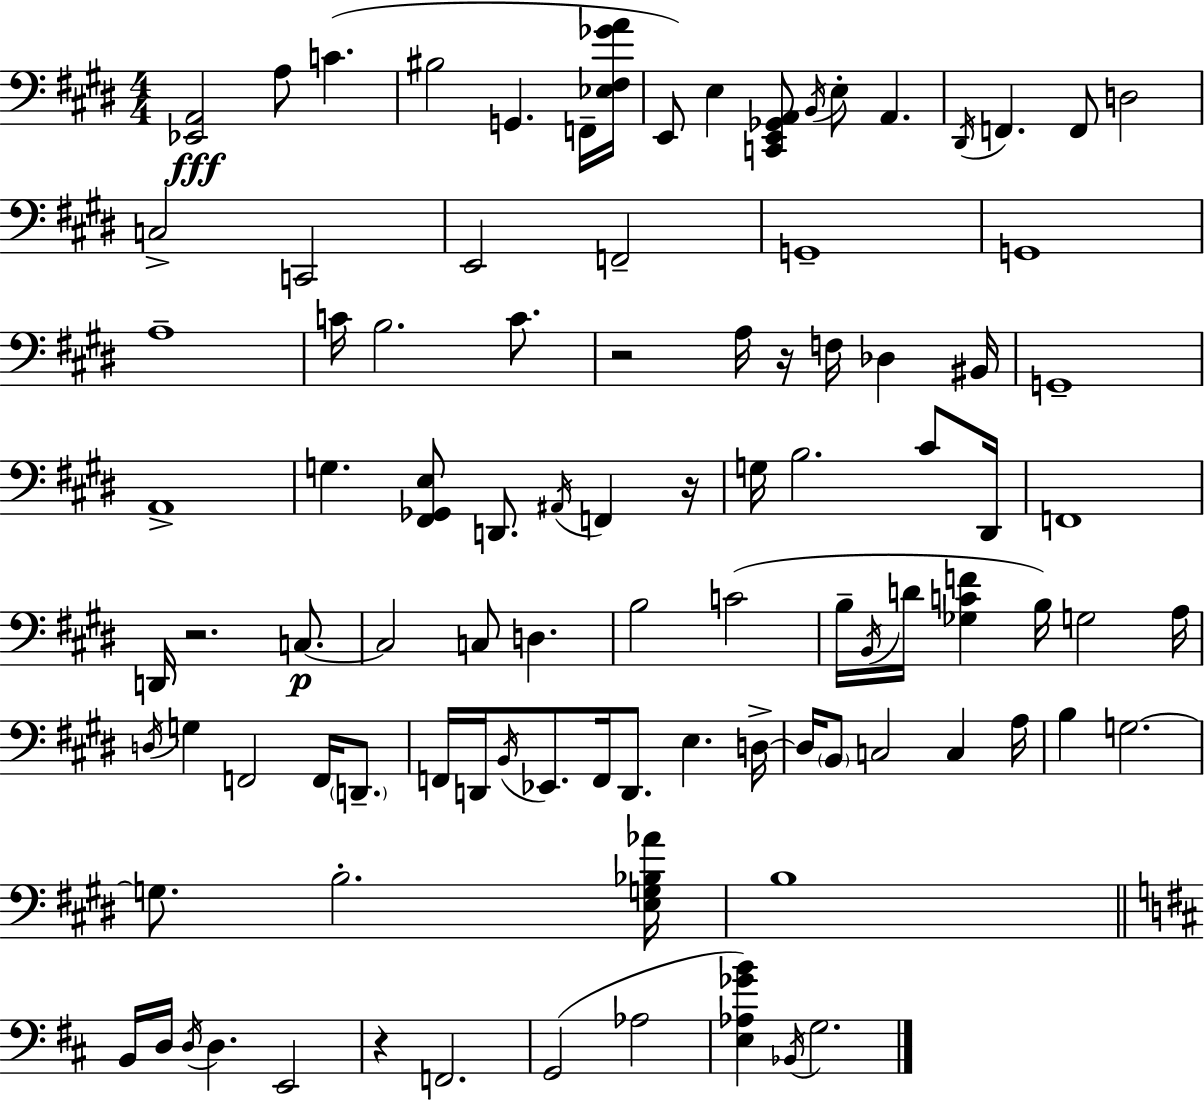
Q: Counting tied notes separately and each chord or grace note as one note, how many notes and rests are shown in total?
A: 97